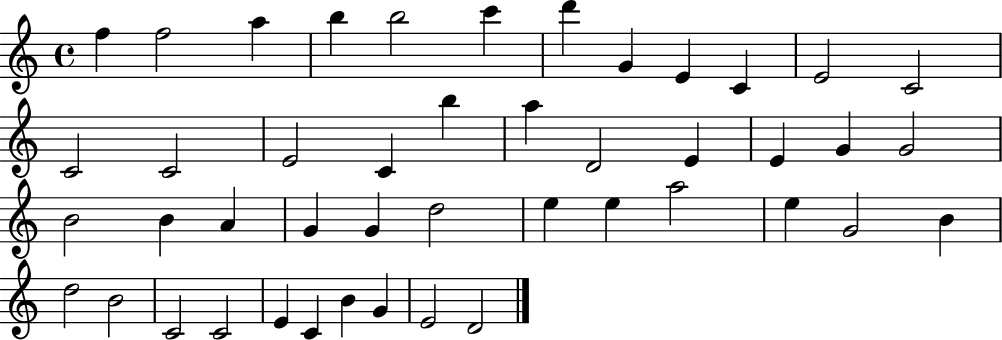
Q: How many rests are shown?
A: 0